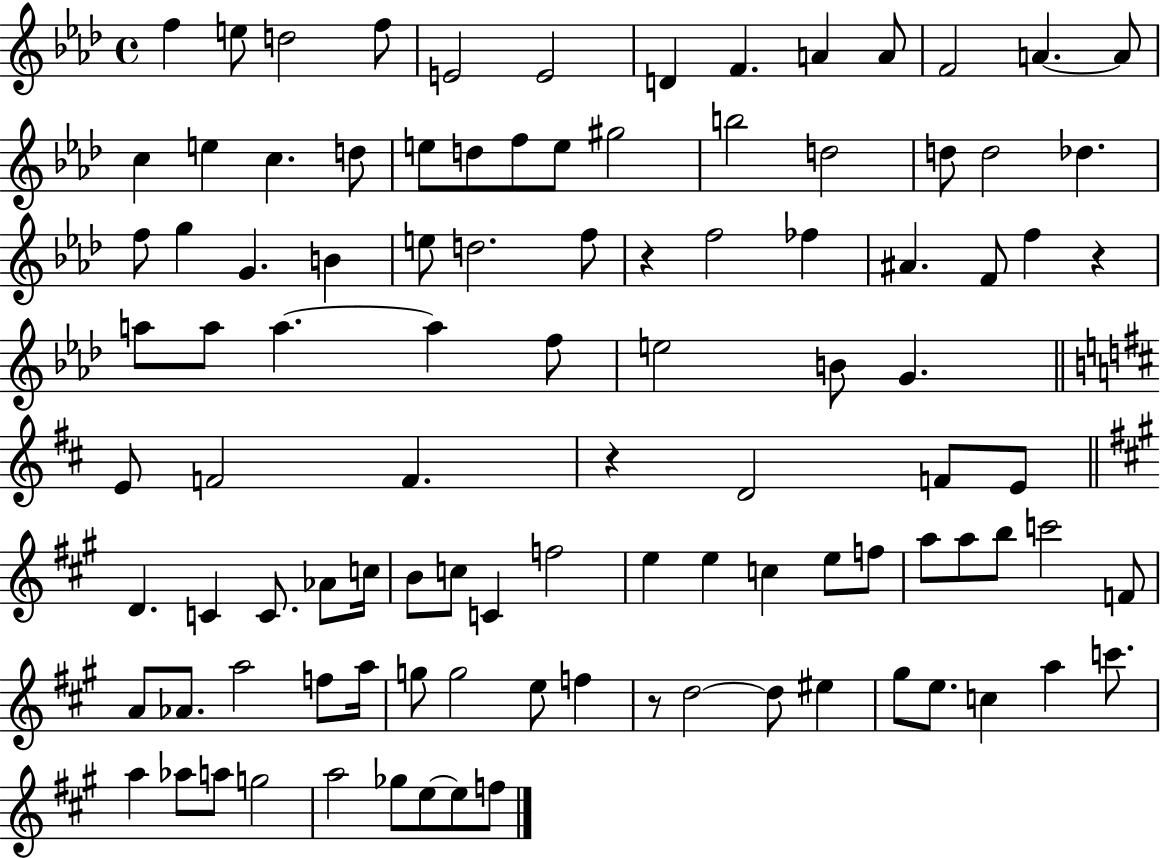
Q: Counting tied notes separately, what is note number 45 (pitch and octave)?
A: E5